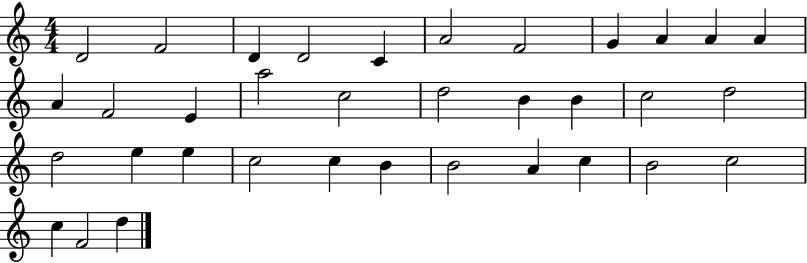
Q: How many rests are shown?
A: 0